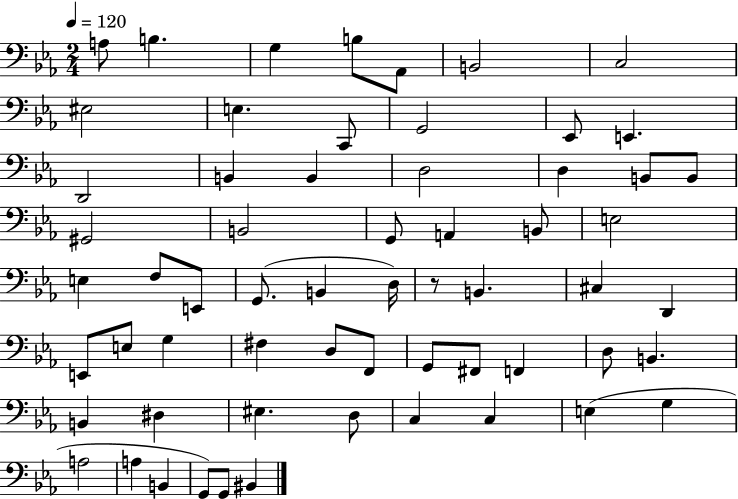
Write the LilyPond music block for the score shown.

{
  \clef bass
  \numericTimeSignature
  \time 2/4
  \key ees \major
  \tempo 4 = 120
  a8 b4. | g4 b8 aes,8 | b,2 | c2 | \break eis2 | e4. c,8 | g,2 | ees,8 e,4. | \break d,2 | b,4 b,4 | d2 | d4 b,8 b,8 | \break gis,2 | b,2 | g,8 a,4 b,8 | e2 | \break e4 f8 e,8 | g,8.( b,4 d16) | r8 b,4. | cis4 d,4 | \break e,8 e8 g4 | fis4 d8 f,8 | g,8 fis,8 f,4 | d8 b,4. | \break b,4 dis4 | eis4. d8 | c4 c4 | e4( g4 | \break a2 | a4 b,4 | g,8) g,8 bis,4 | \bar "|."
}